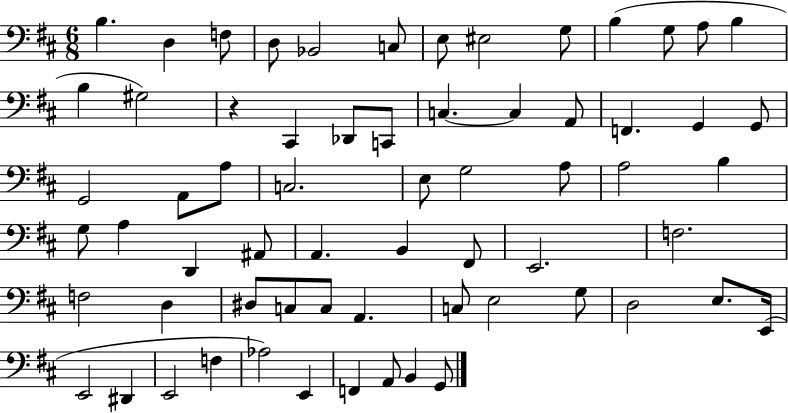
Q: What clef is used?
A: bass